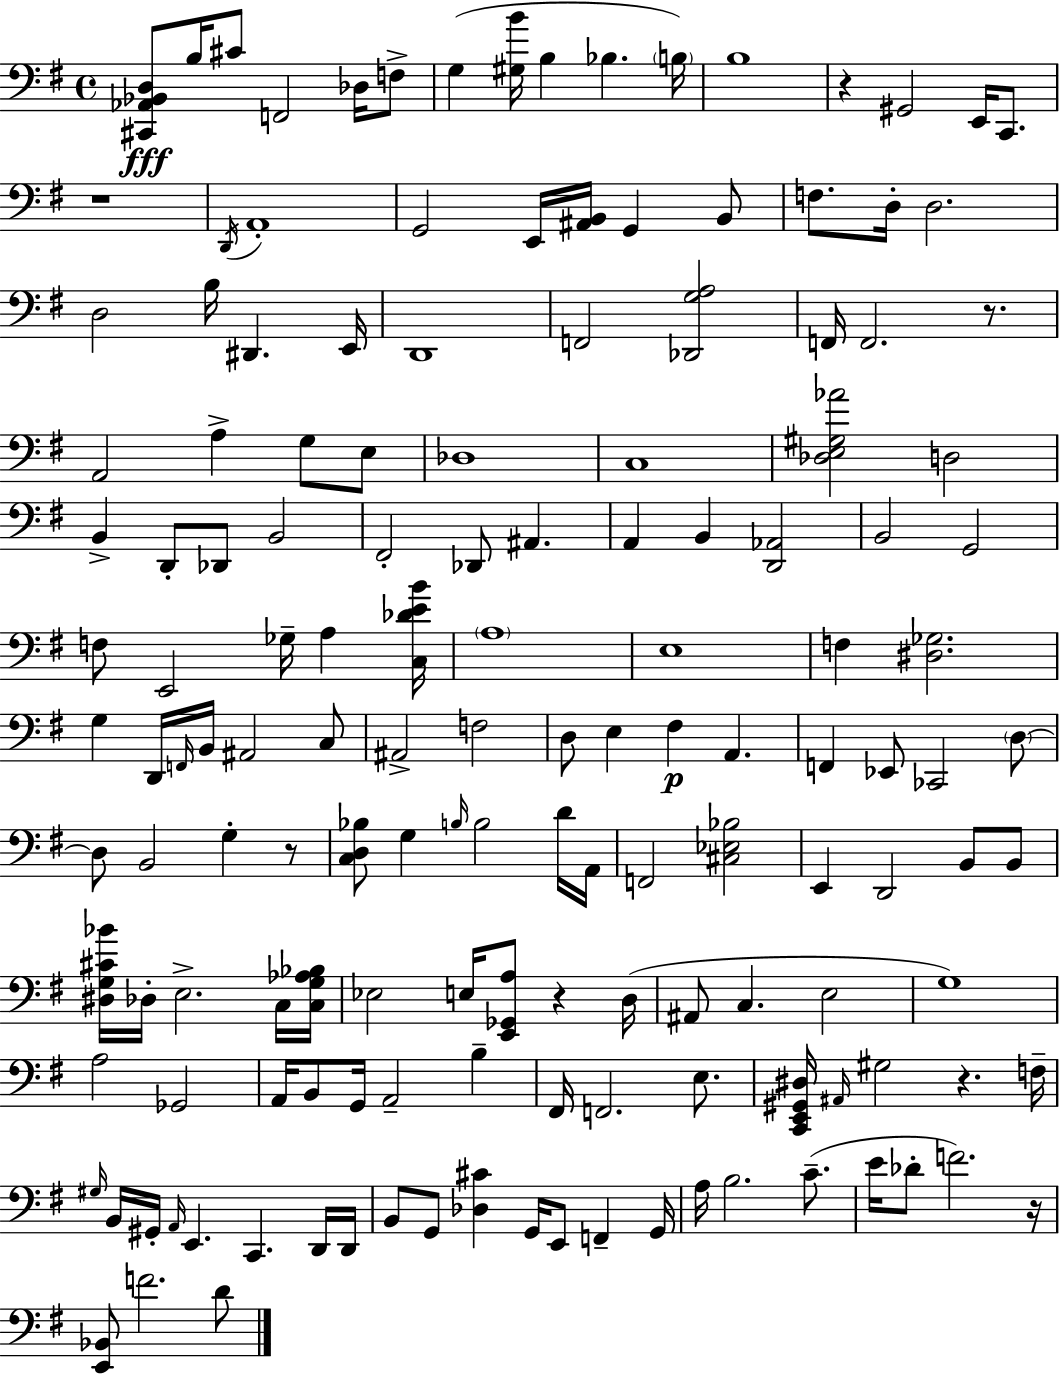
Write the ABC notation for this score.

X:1
T:
M:C
L:1/8
K:Em clef=bass
!fff![^C,,_A,,_B,,D,] =B,/2 ^C =F,,4 _D,/2 !accent!=F, | (G,2 [^G,B]/2 B,2 _B,3 =B,/2) | B,8 | z2 ^G,,4 E,,/2 C,,3/2 |
z8 | {/D,,/2} .A,,8 | G,,4 E,,/2 [^A,,B,,]/2 G,,2 B,, | =F,3/2 .D,/2 D,6 |
D,4 B,/2 ^D,,3 E,,/2 | D,,8 | =F,,4 [_D,,G,A,]4 | =F,,/2 =F,,6 z3/2 |
A,,4 !accent!A,2 G, E, | _D,8 | C,8 | [_D,E,^G,_A]4 =D,4 |
!accent!B,,2 .D,, _D,, B,,4 | .F,,4 _D,, ^A,,3 | A,,2 B,,2 [D,,_A,,]4 | B,,4 G,,4 |
=F, E,,4 !tenuto!_G,/2 A,2 [C,_DEB]/2 | A,8 | E,8 | =F,2 [^D,_G,]6 |
G,2 D,,/2 {=F,,/2} B,,/2 ^A,,4 C, | !accent!^A,,4 =F,4 | D, E,2 !p!F,2 A,,3 | =F,,2 _E,, _C,,4 D,- |
D, B,,4 .G,2 z | [C,D,_B,] G,2 {=B,/2} =B,4 D/2 A,,/2 | =F,,4 [^C,_E,_B,]4 | E,,2 D,,4 B,, B,, |
[^D,G,^C_B]/2 ._D,/2 !accent!E,6 =C,/2 [=C,G,_A,_B,]/2 | _E,4 =E,/2 [=E,,_G,,A,] z2 (D,/2 | ^A,, C,3 E,4 | G,8) |
A,4 _G,,4 | A,,/2 B,, G,,/2 !tenuto!A,,4 !tenuto!B,2 | F,,/2 =F,,6 E,3/2 | [C,,E,,^G,,^D,]/2 {^A,,/2} ^G,4 z3 !tenuto!=F,/2 |
{^G,/2} B,,/2 .^G,,/2 {A,,/2} E,,3 C,,3 D,,/2 D,,/2 | B,, G,, [_D,^C]2 G,,/2 E,, !tenuto!=F,,2 G,,/2 | A,/2 B,6 (!tenuto!C3/2 | E/2 ._D =F6) z/2 |
[E,,_B,,] =F6 D |]